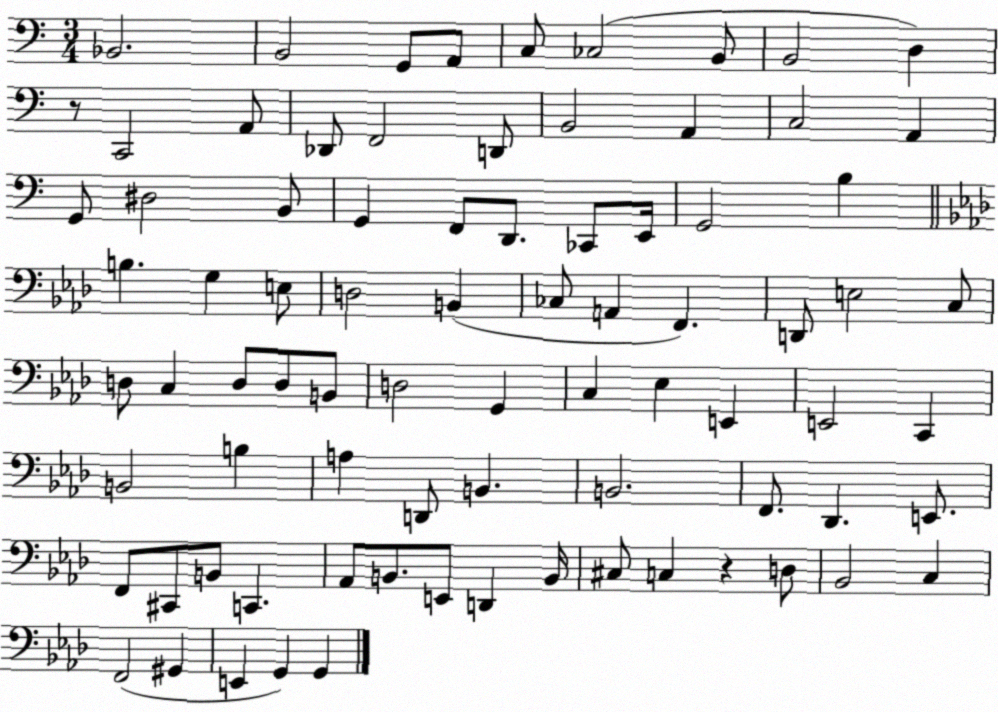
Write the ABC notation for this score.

X:1
T:
M:3/4
L:1/8
K:C clef=bass
_B,,6 | B,,4 G,, A,, | C, (_C,4 B,, | B,,4 D,2) |
z C,,4 A,, | _D,, F,,4 =D,, | B,,4 A,,2 | C,4 A,,2 |
G,, ^D,4 B,, | G,,2 F,, D,,3/2 _C,, E,,/2 | G,,4 B,2 ||
K:Ab clef=bass
=B,3 G,2 =E, | =D,4 (=B,,2 | _C, =A,,2 F,,3) | =D,, =E,4 C, |
=D, C,2 =D, =D, =B,, | =D,4 G,,2 | C,2 E,2 =E,,2 | =E,,4 C,,2 |
=B,,4 =B,2 | =A,2 =D,, =B,,3 | =B,,6 | F,,3/2 D,,3 =E,,3/2 |
F,, ^C,, =B,, =C,,3 | A,, =B,,3/2 =E,, =D,,2 =B,,/2 | ^C, =C,2 z2 =D, | B,,4 C,2 |
(F,,4 ^G,,2 | =E,,2 G,,2) G,,2 |]